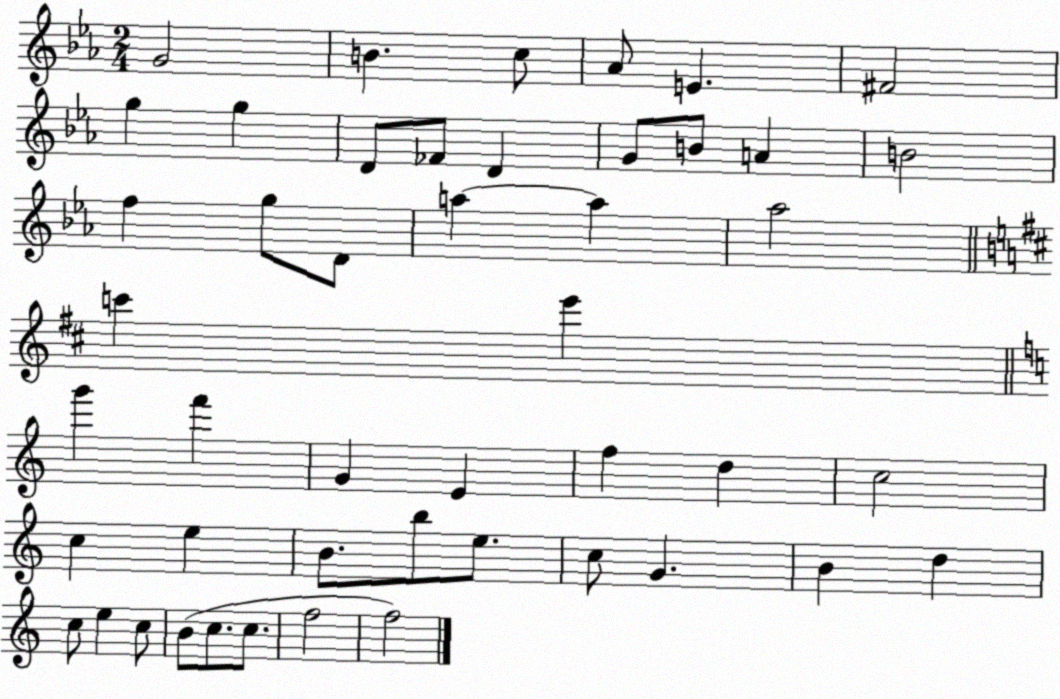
X:1
T:
M:2/4
L:1/8
K:Eb
G4 | =B3 c | A =E3 | ^F4 |
g2 g2 | D _F D2 | G =B =A2 | =B4 |
f2 g D | =a2- =a2 | a4 ||
K:D
=c'2 e'2 ||
K:C
g'2 f'2 | G2 E2 | f2 d2 | c4 |
c2 e2 | B3/2 b e3/2 | c G3 | B2 d2 |
c e2 c | (B c3/2 c3/2 | f4 | f4) |]